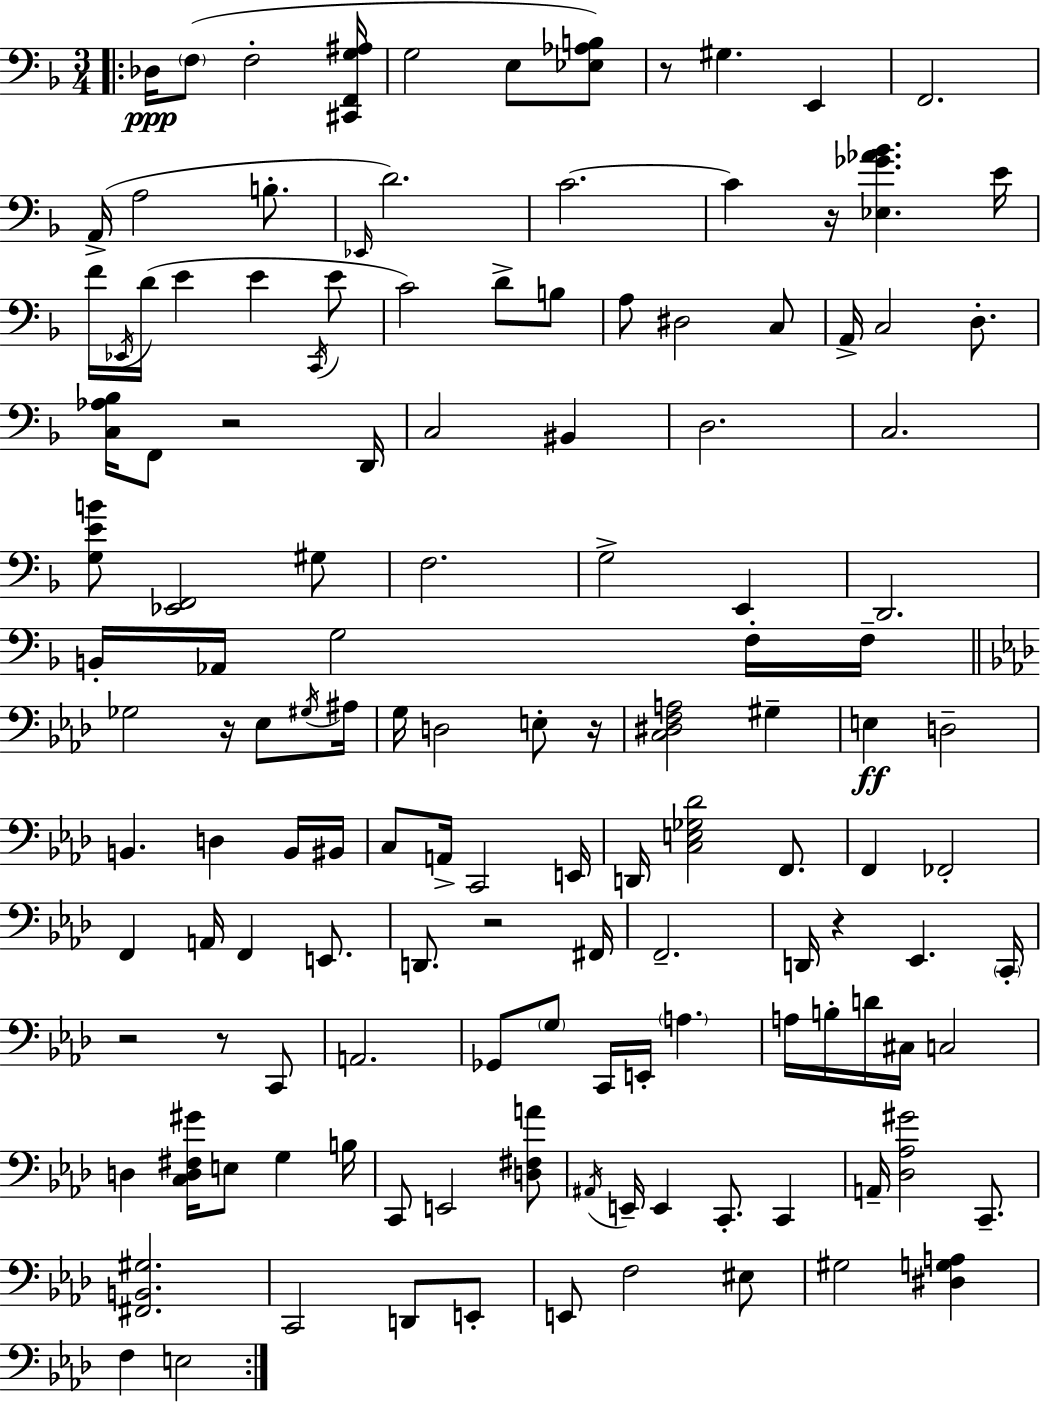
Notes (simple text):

Db3/s F3/e F3/h [C#2,F2,G3,A#3]/s G3/h E3/e [Eb3,Ab3,B3]/e R/e G#3/q. E2/q F2/h. A2/s A3/h B3/e. {Eb2/s} D4/h. C4/h. C4/q R/s [Eb3,Gb4,Ab4,Bb4]/q. E4/s F4/s {Eb2/s} D4/s E4/q E4/q {C2/s} E4/e C4/h D4/e B3/e A3/e D#3/h C3/e A2/s C3/h D3/e. [C3,Ab3,Bb3]/s F2/e R/h D2/s C3/h B#2/q D3/h. C3/h. [G3,E4,B4]/e [Eb2,F2]/h G#3/e F3/h. G3/h E2/q D2/h. B2/s Ab2/s G3/h F3/s F3/s Gb3/h R/s Eb3/e {G#3/s} A#3/s G3/s D3/h E3/e R/s [C3,D#3,F3,A3]/h G#3/q E3/q D3/h B2/q. D3/q B2/s B#2/s C3/e A2/s C2/h E2/s D2/s [C3,E3,Gb3,Db4]/h F2/e. F2/q Fb2/h F2/q A2/s F2/q E2/e. D2/e. R/h F#2/s F2/h. D2/s R/q Eb2/q. C2/s R/h R/e C2/e A2/h. Gb2/e G3/e C2/s E2/s A3/q. A3/s B3/s D4/s C#3/s C3/h D3/q [C3,D3,F#3,G#4]/s E3/e G3/q B3/s C2/e E2/h [D3,F#3,A4]/e {A#2/s} E2/s E2/q C2/e. C2/q A2/s [Db3,Ab3,G#4]/h C2/e. [F#2,B2,G#3]/h. C2/h D2/e E2/e E2/e F3/h E#3/e G#3/h [D#3,G3,A3]/q F3/q E3/h